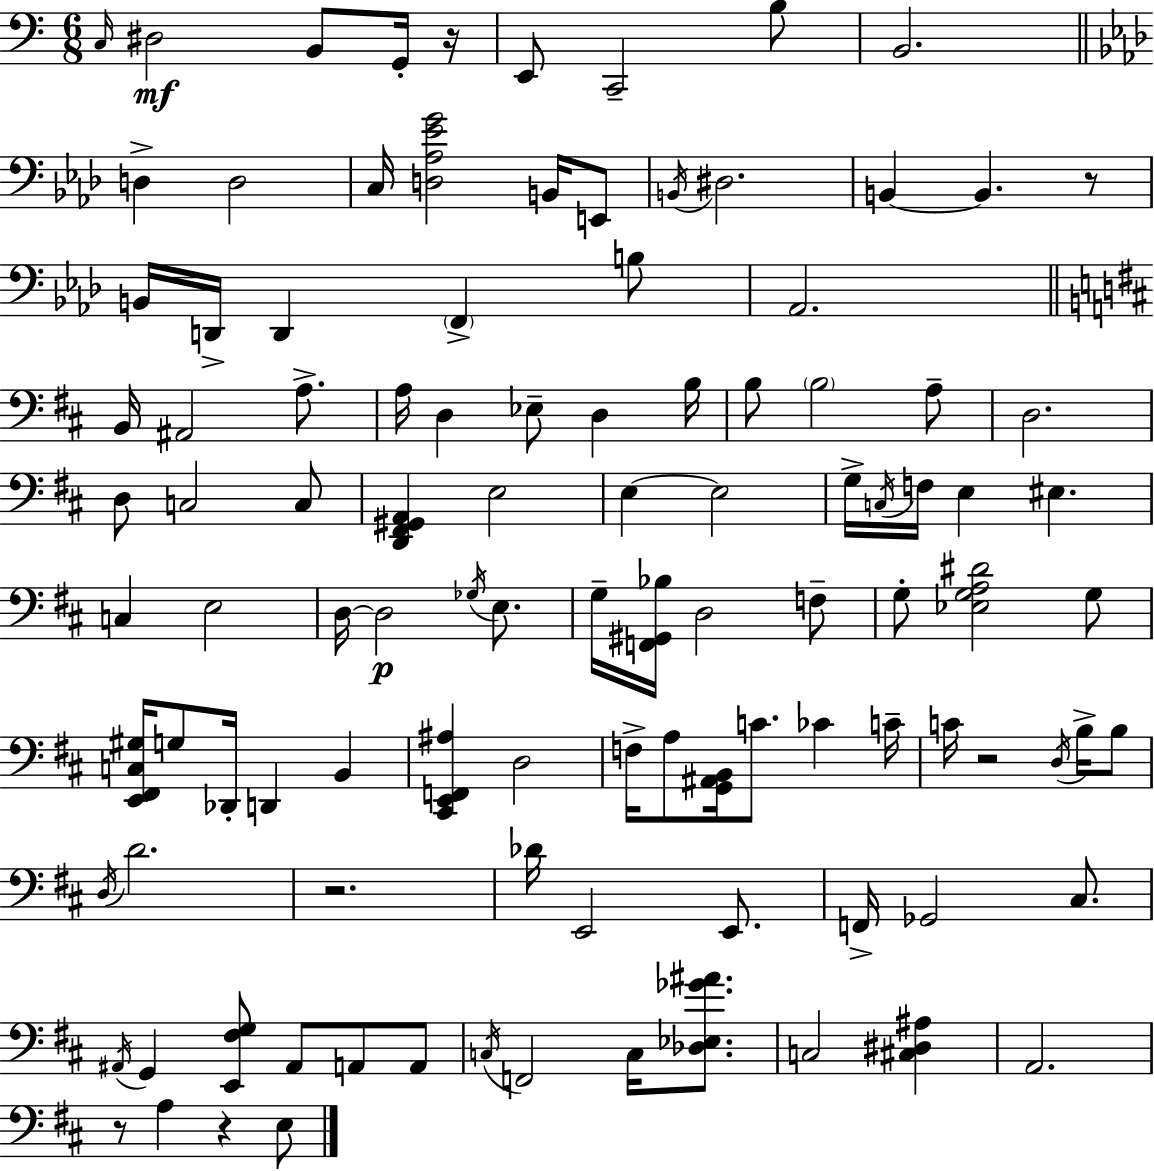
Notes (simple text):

{C3/s} D#3/h B2/e G2/s R/s E2/e C2/h B3/e B2/h. D3/q D3/h C3/s [D3,Ab3,Eb4,G4]/h B2/s E2/e {B2/s} D#3/h. B2/q B2/q. R/e B2/s D2/s D2/q F2/q B3/e Ab2/h. B2/s A#2/h A3/e. A3/s D3/q Eb3/e D3/q B3/s B3/e B3/h A3/e D3/h. D3/e C3/h C3/e [D2,F#2,G#2,A2]/q E3/h E3/q E3/h G3/s {C3/s} F3/s E3/q E#3/q. C3/q E3/h D3/s D3/h {Gb3/s} E3/e. G3/s [F2,G#2,Bb3]/s D3/h F3/e G3/e [Eb3,G3,A3,D#4]/h G3/e [E2,F#2,C3,G#3]/s G3/e Db2/s D2/q B2/q [C#2,E2,F2,A#3]/q D3/h F3/s A3/e [G2,A#2,B2]/s C4/e. Cb4/q C4/s C4/s R/h {D3/s} B3/s B3/e {D3/s} D4/h. R/h. Db4/s E2/h E2/e. F2/s Gb2/h C#3/e. {A#2/s} G2/q [E2,F#3,G3]/e A#2/e A2/e A2/e {C3/s} F2/h C3/s [Db3,Eb3,Gb4,A#4]/e. C3/h [C#3,D#3,A#3]/q A2/h. R/e A3/q R/q E3/e